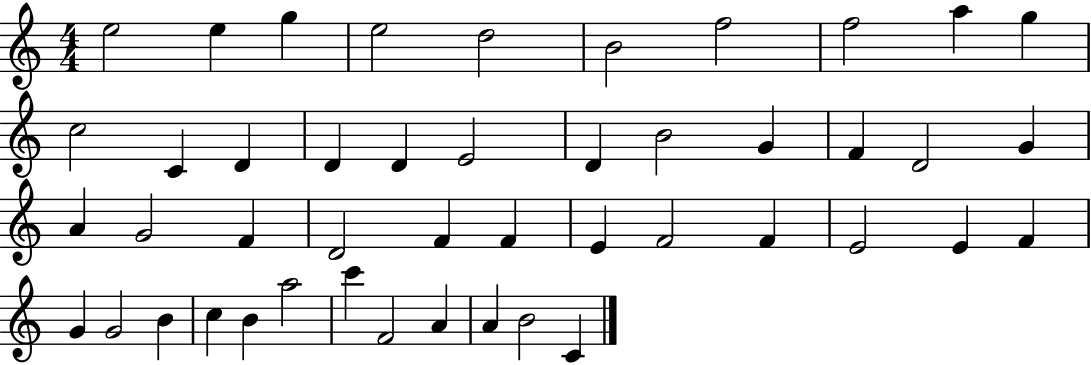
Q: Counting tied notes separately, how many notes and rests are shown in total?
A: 46